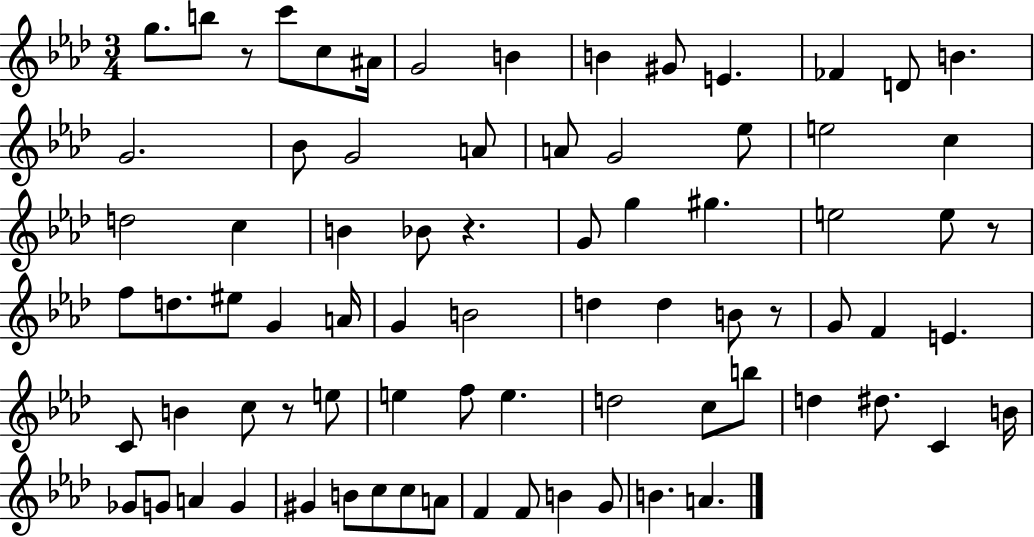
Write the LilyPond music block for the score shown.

{
  \clef treble
  \numericTimeSignature
  \time 3/4
  \key aes \major
  g''8. b''8 r8 c'''8 c''8 ais'16 | g'2 b'4 | b'4 gis'8 e'4. | fes'4 d'8 b'4. | \break g'2. | bes'8 g'2 a'8 | a'8 g'2 ees''8 | e''2 c''4 | \break d''2 c''4 | b'4 bes'8 r4. | g'8 g''4 gis''4. | e''2 e''8 r8 | \break f''8 d''8. eis''8 g'4 a'16 | g'4 b'2 | d''4 d''4 b'8 r8 | g'8 f'4 e'4. | \break c'8 b'4 c''8 r8 e''8 | e''4 f''8 e''4. | d''2 c''8 b''8 | d''4 dis''8. c'4 b'16 | \break ges'8 g'8 a'4 g'4 | gis'4 b'8 c''8 c''8 a'8 | f'4 f'8 b'4 g'8 | b'4. a'4. | \break \bar "|."
}